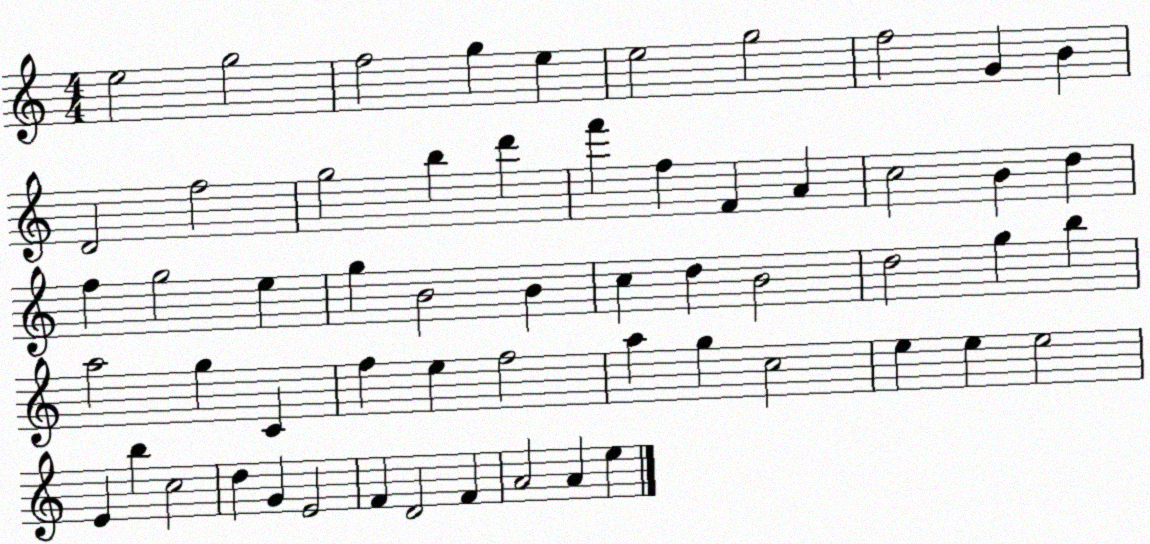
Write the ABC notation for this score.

X:1
T:
M:4/4
L:1/8
K:C
e4 g4 | f4 g2 e2 | e4 g4 | f4 G2 B2 |
D4 f4 | g4 b2 d'2 | f'2 f2 F2 A2 | c4 B2 d2 |
f2 g4 e2 | g2 B4 B2 | c2 d2 B4 | d4 g2 b2 |
a4 g2 C2 | f2 e2 f4 | a2 g2 c4 | e2 e2 e4 |
E2 b2 c4 | d2 G2 E4 | F2 D4 F2 | A4 A2 e2 |]